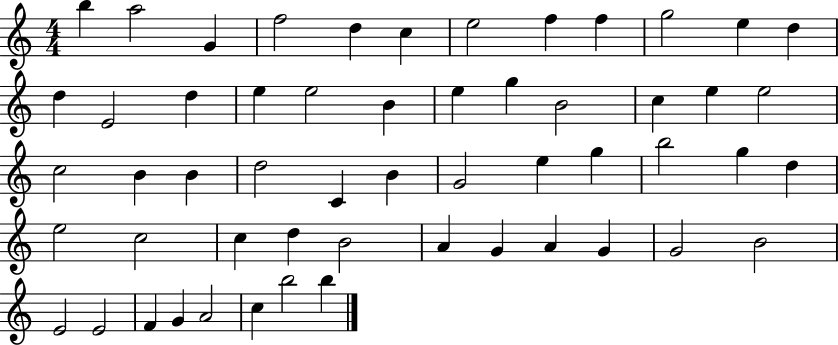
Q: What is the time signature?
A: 4/4